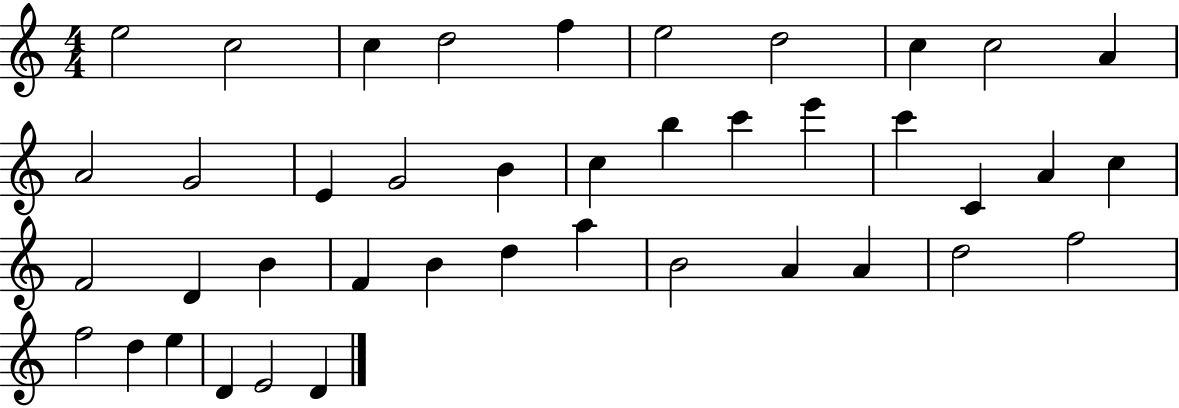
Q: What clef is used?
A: treble